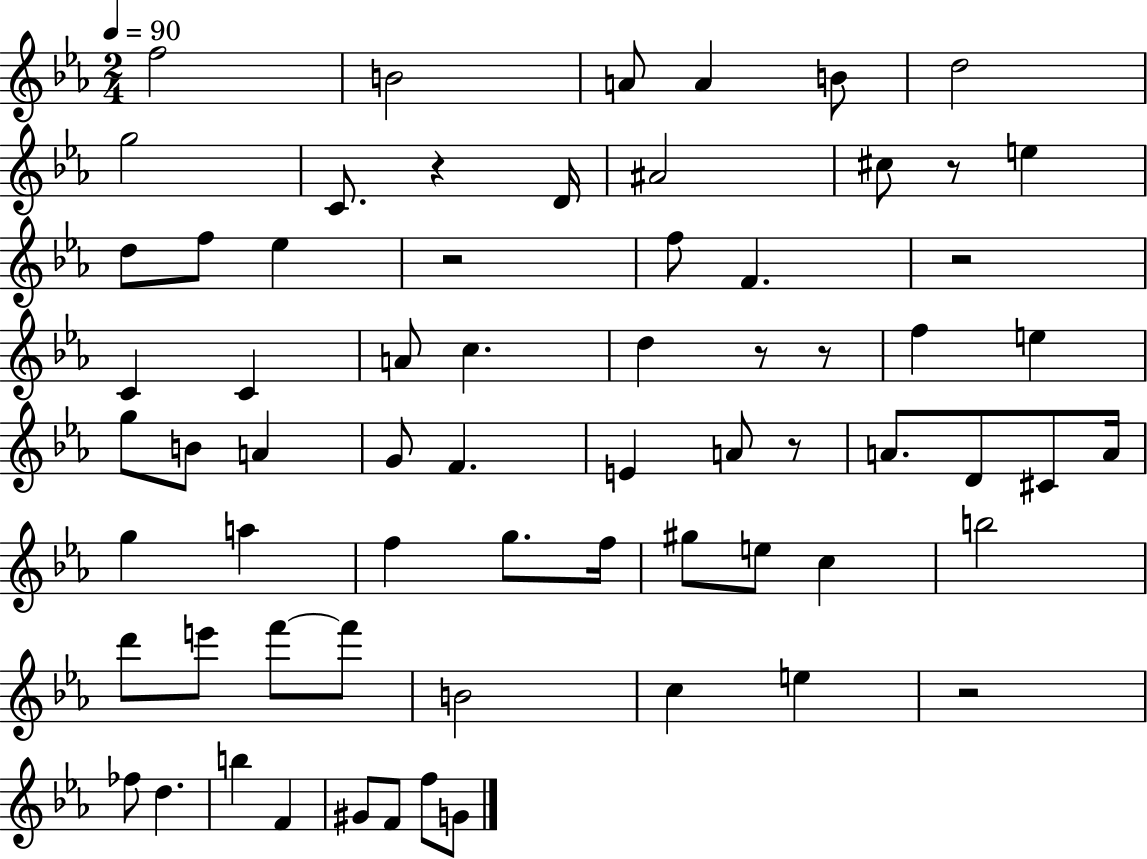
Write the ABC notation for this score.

X:1
T:
M:2/4
L:1/8
Q:1/4=90
K:Eb
f4 | =B4 | =A =A2 =B | d4 |
g4 | C3/2 z2 D/2 | ^A4 | ^c z =e2 |
d f e2 | z4 | f F3 | z4 |
C2 C2 | =A c3 | d2 z z | f2 =e2 |
g =B =A2 | G F3 | =E2 =A z | =A3/2 D ^C =A/2 |
g2 =a2 | f2 g3/2 f/2 | ^g =e c2 | =b4 |
d' =e' f'- f' | =B4 | c2 =e2 | z4 |
_f d3 | =b2 F2 | ^G F f =G |]